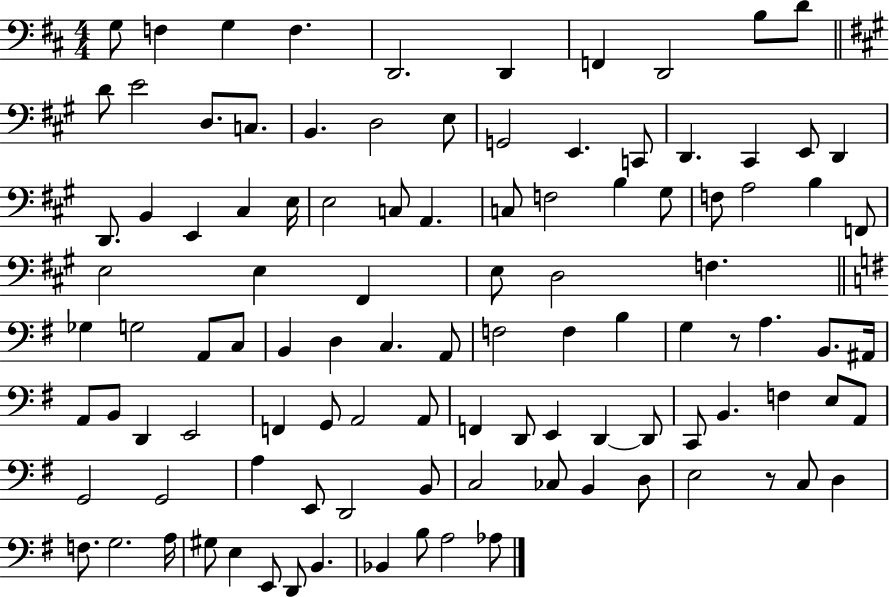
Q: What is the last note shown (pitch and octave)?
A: Ab3